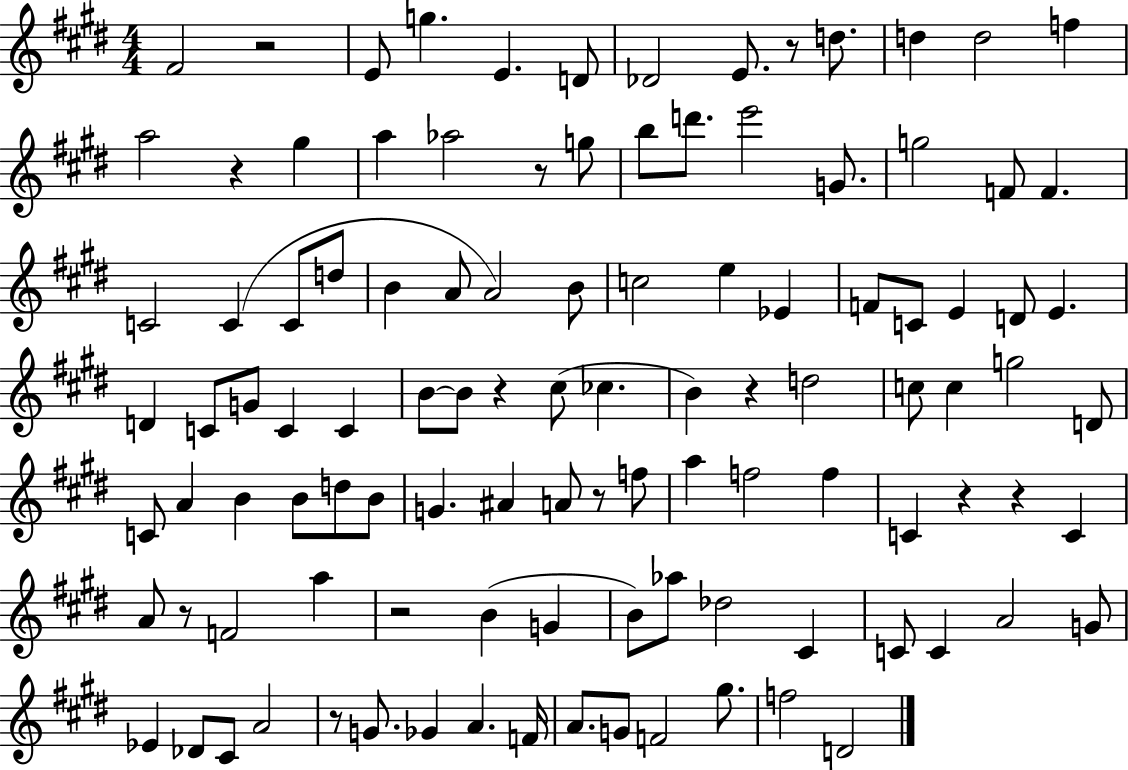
{
  \clef treble
  \numericTimeSignature
  \time 4/4
  \key e \major
  fis'2 r2 | e'8 g''4. e'4. d'8 | des'2 e'8. r8 d''8. | d''4 d''2 f''4 | \break a''2 r4 gis''4 | a''4 aes''2 r8 g''8 | b''8 d'''8. e'''2 g'8. | g''2 f'8 f'4. | \break c'2 c'4( c'8 d''8 | b'4 a'8 a'2) b'8 | c''2 e''4 ees'4 | f'8 c'8 e'4 d'8 e'4. | \break d'4 c'8 g'8 c'4 c'4 | b'8~ b'8 r4 cis''8( ces''4. | b'4) r4 d''2 | c''8 c''4 g''2 d'8 | \break c'8 a'4 b'4 b'8 d''8 b'8 | g'4. ais'4 a'8 r8 f''8 | a''4 f''2 f''4 | c'4 r4 r4 c'4 | \break a'8 r8 f'2 a''4 | r2 b'4( g'4 | b'8) aes''8 des''2 cis'4 | c'8 c'4 a'2 g'8 | \break ees'4 des'8 cis'8 a'2 | r8 g'8. ges'4 a'4. f'16 | a'8. g'8 f'2 gis''8. | f''2 d'2 | \break \bar "|."
}